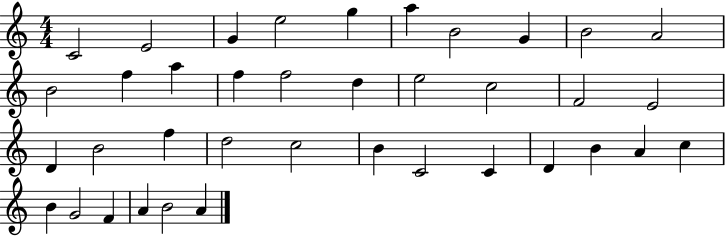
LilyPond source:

{
  \clef treble
  \numericTimeSignature
  \time 4/4
  \key c \major
  c'2 e'2 | g'4 e''2 g''4 | a''4 b'2 g'4 | b'2 a'2 | \break b'2 f''4 a''4 | f''4 f''2 d''4 | e''2 c''2 | f'2 e'2 | \break d'4 b'2 f''4 | d''2 c''2 | b'4 c'2 c'4 | d'4 b'4 a'4 c''4 | \break b'4 g'2 f'4 | a'4 b'2 a'4 | \bar "|."
}